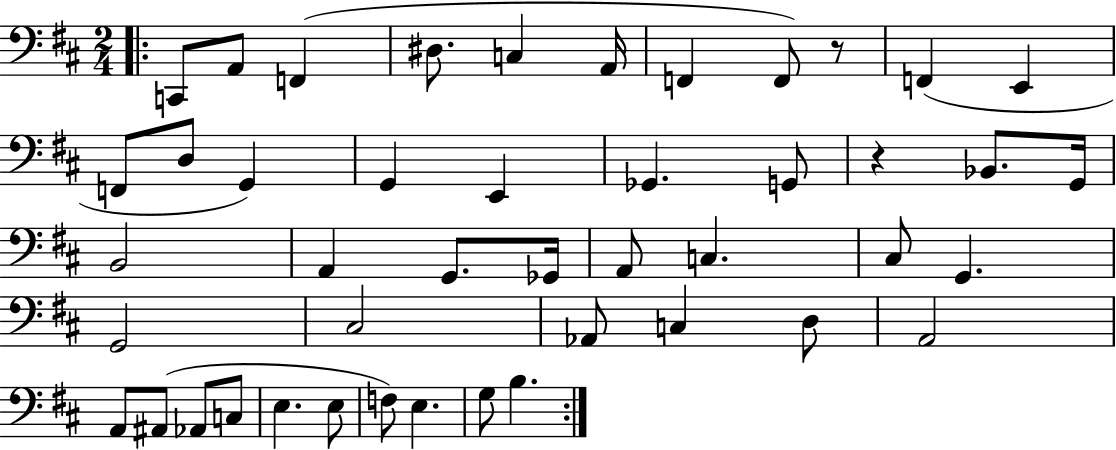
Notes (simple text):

C2/e A2/e F2/q D#3/e. C3/q A2/s F2/q F2/e R/e F2/q E2/q F2/e D3/e G2/q G2/q E2/q Gb2/q. G2/e R/q Bb2/e. G2/s B2/h A2/q G2/e. Gb2/s A2/e C3/q. C#3/e G2/q. G2/h C#3/h Ab2/e C3/q D3/e A2/h A2/e A#2/e Ab2/e C3/e E3/q. E3/e F3/e E3/q. G3/e B3/q.